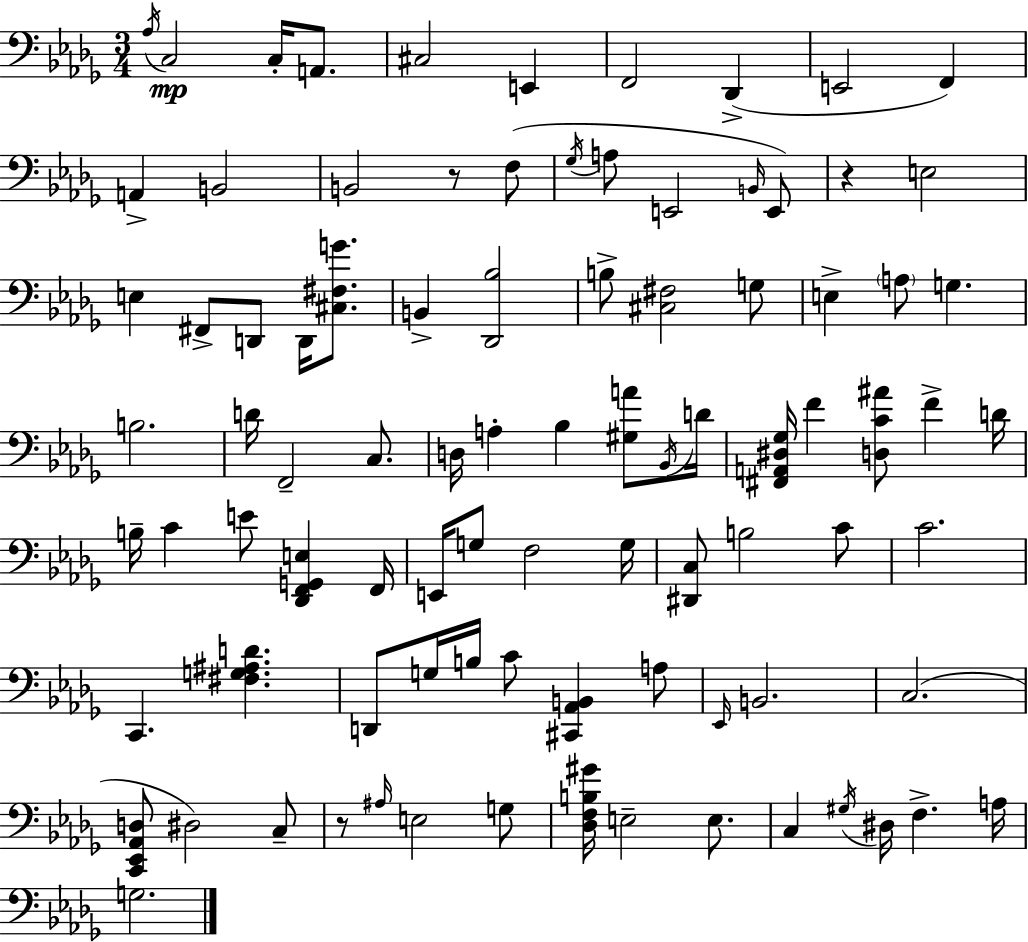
X:1
T:
M:3/4
L:1/8
K:Bbm clef=bass
{/A,/2} !mp!C,4 .C,/2 =A,,3/2 | ^C,4 =E,,2 | F,,4 (!accent!D,,2 | =E,,4 F,,2) |
!accent!=A,,2 =B,,4 | =B,,4 z (F, | {/G,/2} =A, =E,,4 {=B,,/2} =E,,) | z2 =E,4 |
=E,2 !accent!^F,, =D,, =D,,/2 [^C,^F,=G]3/2 | !accent!=B,,2 [D,,_B,]4 | !accent!=B, [^C,^F,]4 =G, | !accent!=E,2 =A, =G,3 |
=B,6 | =D/2 !tenuto!F,,4 C,3/2 | =D,/2 .=A,2 B,2 [^G,=A] {/B,,/2} =D/2 | [^F,,=A,,^D,G,]/2 =F2 [=D,C^A] !accent!=F2 =D/2 |
!tenuto!=B,/2 C2 =E [D,,F,,=G,,=E,]2 F,,/2 | =E,,/2 =G, F,4 =G,/2 | [^D,,C,] =B,4 C | C6 |
C,,3 [^F,=G,^A,=D]3 | =D,, =G,/2 =B,/2 C [^C,,A,,=B,,]2 =A, | {E,,/2} =B,,6 | (C,6 |
[C,,E,,A,,=D,] ^D,4) !tenuto!C, | z {^A,/2} =E,4 =G, | [D,F,=B,^G]/2 !tenuto!=E,4 =E,3/2 | C,2 {/^G,/2} ^D,/2 !accent!F,3 =A,/2 |
=G,6 |]